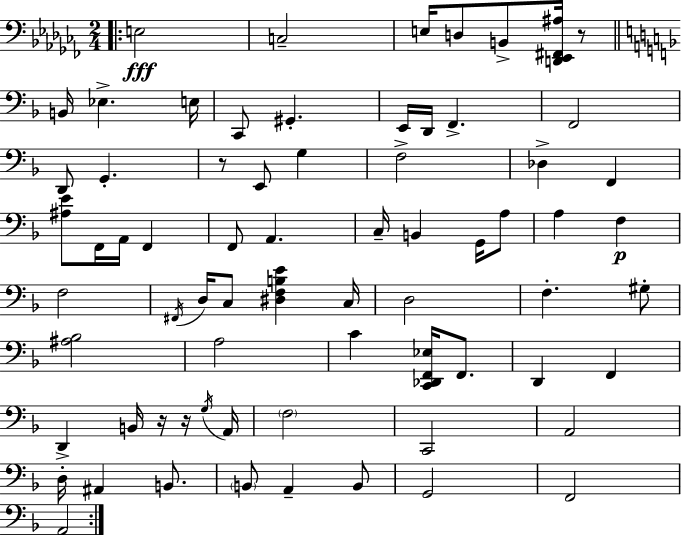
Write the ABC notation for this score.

X:1
T:
M:2/4
L:1/8
K:Abm clef=bass
|: !fff!=E,4 | !tenuto!=C,4 | =E,/2 =D, !accent!=B,, [=D,,_E,,^F,,^A,]/2 z ||
K:F clef=bass
=B,,/2 !accent!_E,3 =E,/2 | C,, .^G,,3 | E,,/2 D,,/2 !accent!F,,3 | F,,4 |
D,, .G,,3 | z E,, G,2 | !accent!F,4 | !accent!_D,2 F,,2 |
[^A,E] F,,/2 =A,,/2 F,,2 | F,, A,,3 | !tenuto!C,/2 =B,,2 G,,/2 A, | A,2 !p!F,2 |
F,4 | {/^F,,/2} D,/2 C, [^D,=F,=B,E]2 C,/2 | D,4 | .F,3 .^G, |
[^A,B,]4 | A,4 | C2 [C,,_D,,F,,_E,]/2 F,,3/2 | D,,2 F,,2 |
!accent!D,,2 =B,,/2 z/2 z/2 {/G,/2} A,,/2 | F,4 | C,,4 | A,,4 |
.D,/2 ^A,,2 =B,,3/2 | =B,, !tenuto!A,,2 =B,, | G,,4 | F,,4 |
A,,4 :|